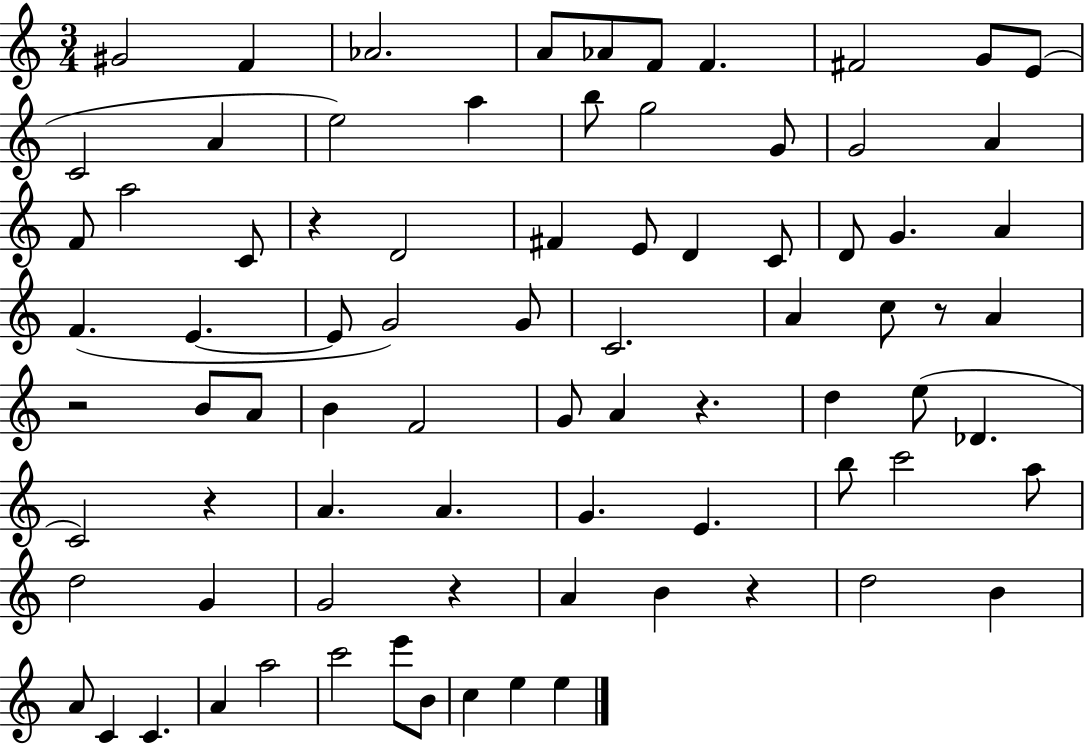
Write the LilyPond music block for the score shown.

{
  \clef treble
  \numericTimeSignature
  \time 3/4
  \key c \major
  gis'2 f'4 | aes'2. | a'8 aes'8 f'8 f'4. | fis'2 g'8 e'8( | \break c'2 a'4 | e''2) a''4 | b''8 g''2 g'8 | g'2 a'4 | \break f'8 a''2 c'8 | r4 d'2 | fis'4 e'8 d'4 c'8 | d'8 g'4. a'4 | \break f'4.( e'4.~ | e'8 g'2) g'8 | c'2. | a'4 c''8 r8 a'4 | \break r2 b'8 a'8 | b'4 f'2 | g'8 a'4 r4. | d''4 e''8( des'4. | \break c'2) r4 | a'4. a'4. | g'4. e'4. | b''8 c'''2 a''8 | \break d''2 g'4 | g'2 r4 | a'4 b'4 r4 | d''2 b'4 | \break a'8 c'4 c'4. | a'4 a''2 | c'''2 e'''8 b'8 | c''4 e''4 e''4 | \break \bar "|."
}